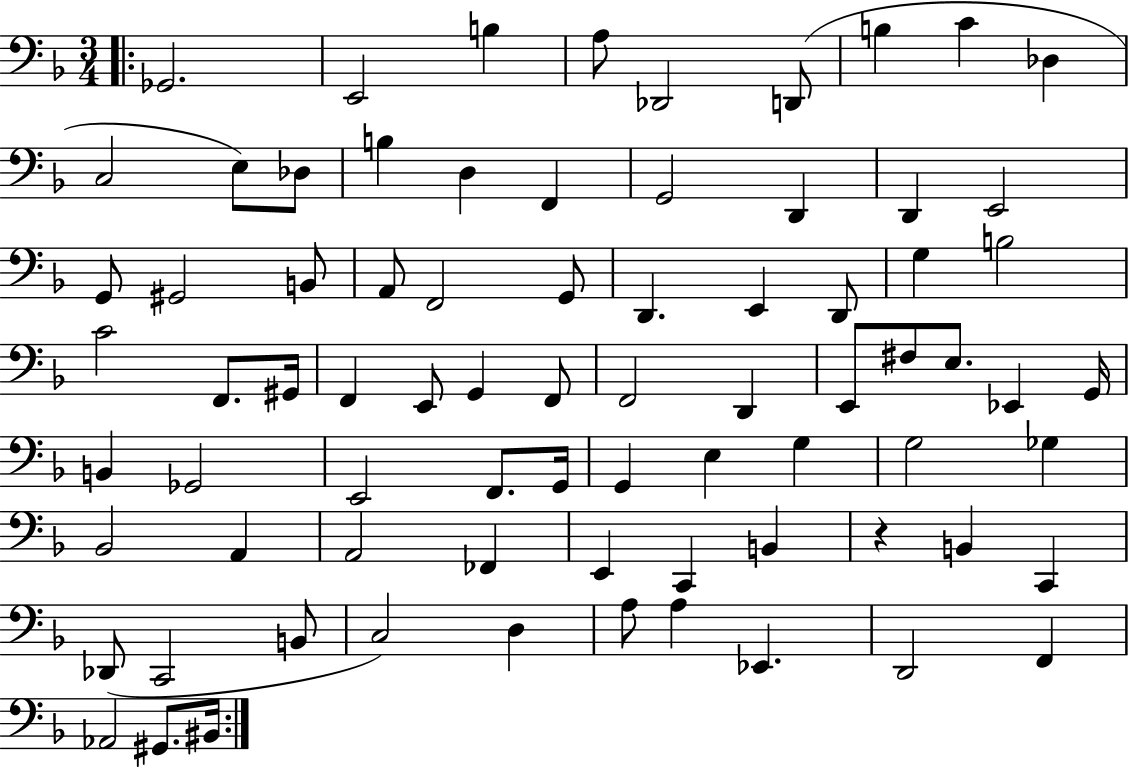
X:1
T:
M:3/4
L:1/8
K:F clef=bass
|: _G,,6 | E,,4 =B,2 | A, _D,,4 (=D,, | =B,2 C2 _D,2 |
C,4 E,) _D, | =B,2 D,2 F,,2 | G,,4 D,,2 | D,,2 E,,4 |
G,, ^G,,4 =B,, | A,, F,,4 G,, | D,,3 E,,2 D,, | G,2 =B,4 |
C4 F,,3/2 ^G,,/2 | F,,2 E,, G,,2 F,, | F,,4 D,,2 | E,, ^F, E,3/2 _E,,2 G,,/2 |
=B,,2 _G,,4 | E,,4 F,,3/2 G,,/2 | G,,2 E,2 G,2 | G,4 _G,2 |
B,,4 A,,2 | A,,4 _F,,2 | E,,2 C,,2 =B,,2 | z2 =B,,2 C,,2 |
(_D,, C,,4 =B,, | C,4) D,2 | A, A,2 _E,,3 | D,,4 F,,2 |
_A,,4 ^G,,3/2 ^B,,/2 :|